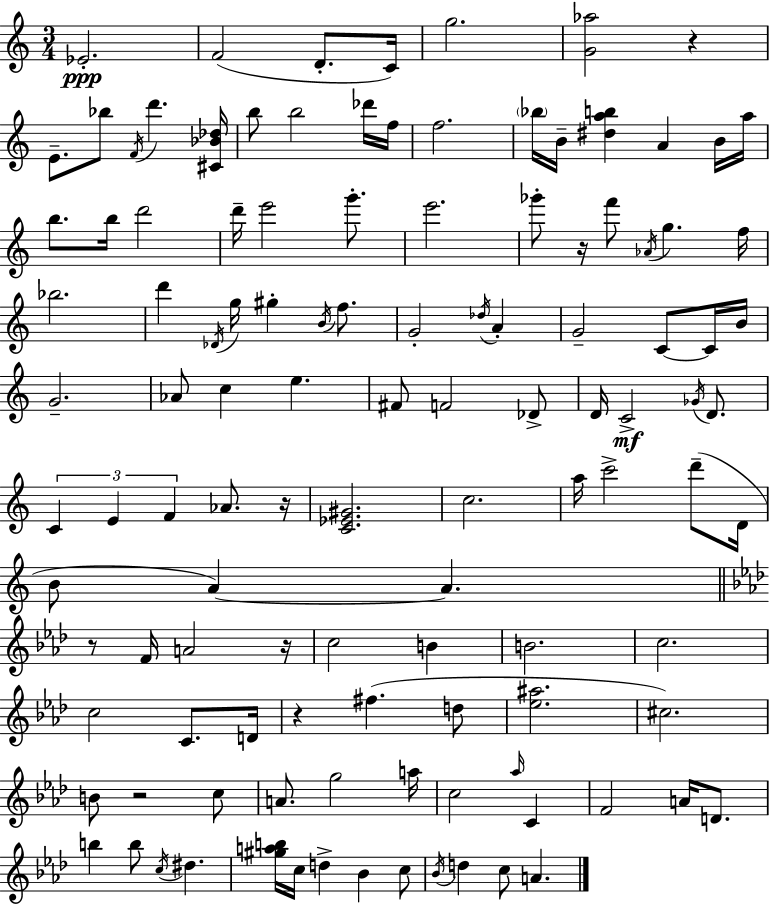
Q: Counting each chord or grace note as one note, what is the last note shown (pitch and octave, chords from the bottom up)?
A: A4